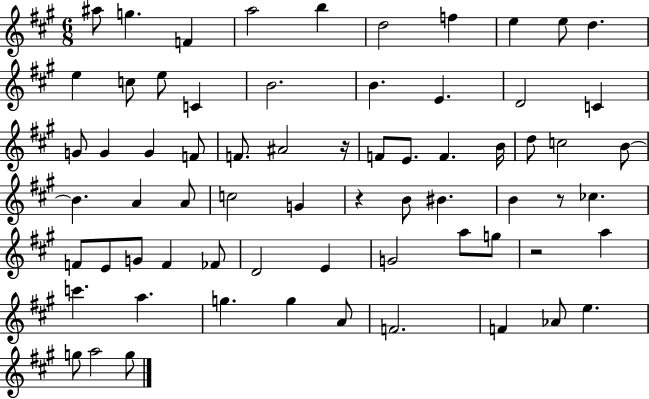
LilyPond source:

{
  \clef treble
  \numericTimeSignature
  \time 6/8
  \key a \major
  ais''8 g''4. f'4 | a''2 b''4 | d''2 f''4 | e''4 e''8 d''4. | \break e''4 c''8 e''8 c'4 | b'2. | b'4. e'4. | d'2 c'4 | \break g'8 g'4 g'4 f'8 | f'8. ais'2 r16 | f'8 e'8. f'4. b'16 | d''8 c''2 b'8~ | \break b'4. a'4 a'8 | c''2 g'4 | r4 b'8 bis'4. | b'4 r8 ces''4. | \break f'8 e'8 g'8 f'4 fes'8 | d'2 e'4 | g'2 a''8 g''8 | r2 a''4 | \break c'''4. a''4. | g''4. g''4 a'8 | f'2. | f'4 aes'8 e''4. | \break g''8 a''2 g''8 | \bar "|."
}